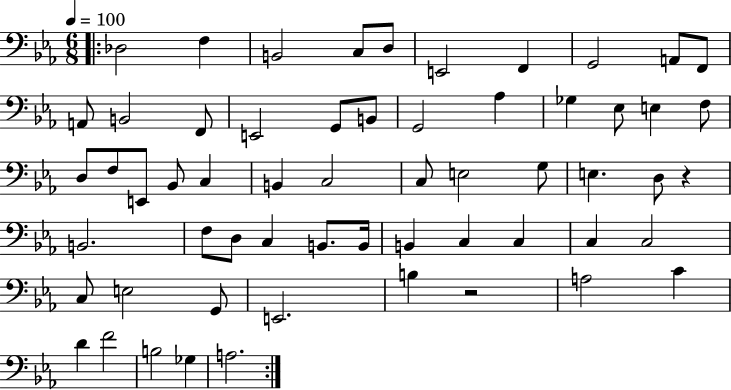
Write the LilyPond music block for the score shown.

{
  \clef bass
  \numericTimeSignature
  \time 6/8
  \key ees \major
  \tempo 4 = 100
  \repeat volta 2 { \bar ".|:" des2 f4 | b,2 c8 d8 | e,2 f,4 | g,2 a,8 f,8 | \break a,8 b,2 f,8 | e,2 g,8 b,8 | g,2 aes4 | ges4 ees8 e4 f8 | \break d8 f8 e,8 bes,8 c4 | b,4 c2 | c8 e2 g8 | e4. d8 r4 | \break b,2. | f8 d8 c4 b,8. b,16 | b,4 c4 c4 | c4 c2 | \break c8 e2 g,8 | e,2. | b4 r2 | a2 c'4 | \break d'4 f'2 | b2 ges4 | a2. | }
}